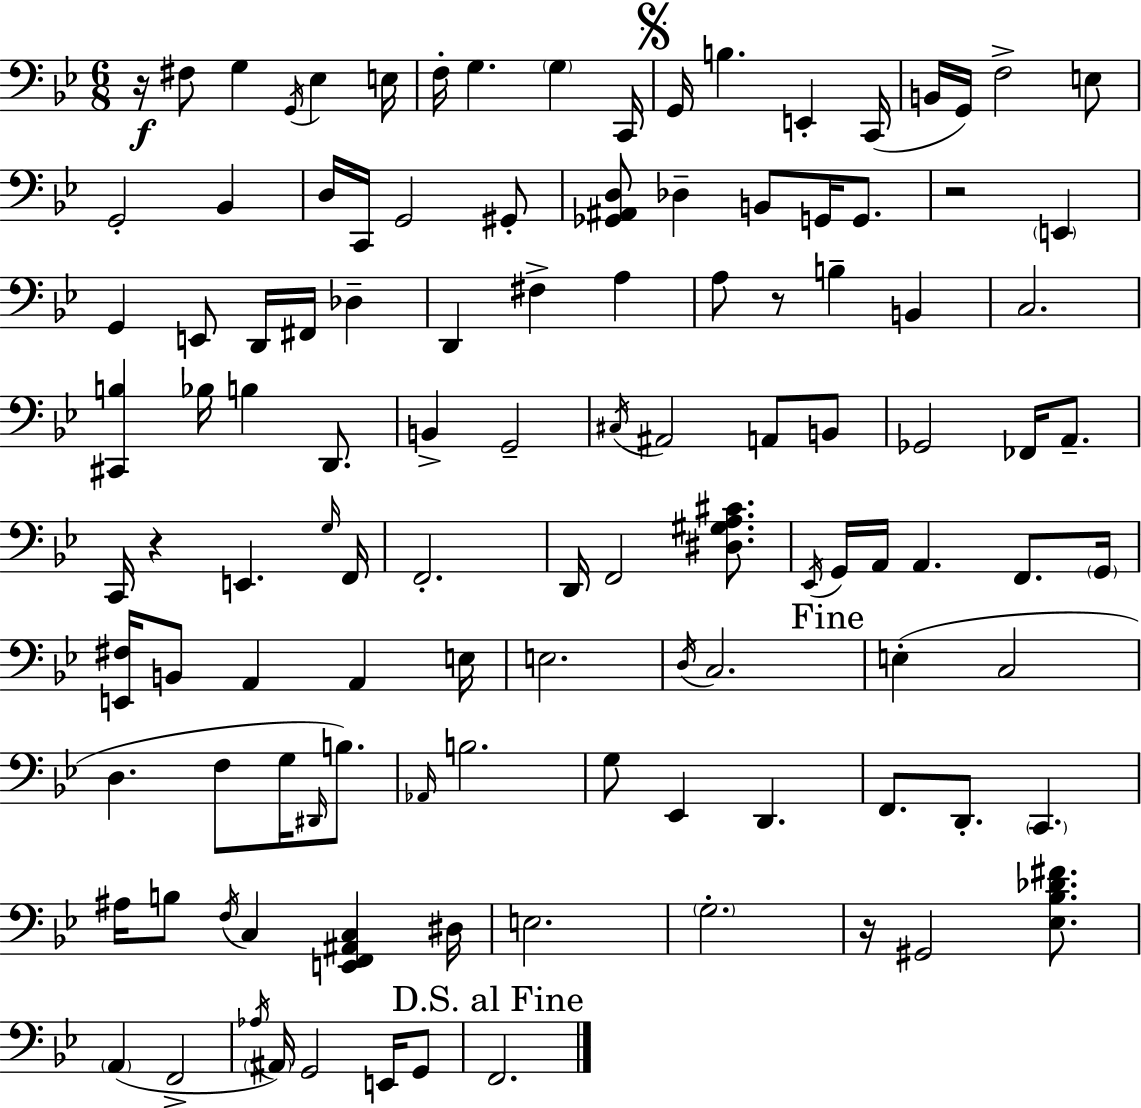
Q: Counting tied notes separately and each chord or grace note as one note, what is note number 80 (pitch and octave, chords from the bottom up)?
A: F3